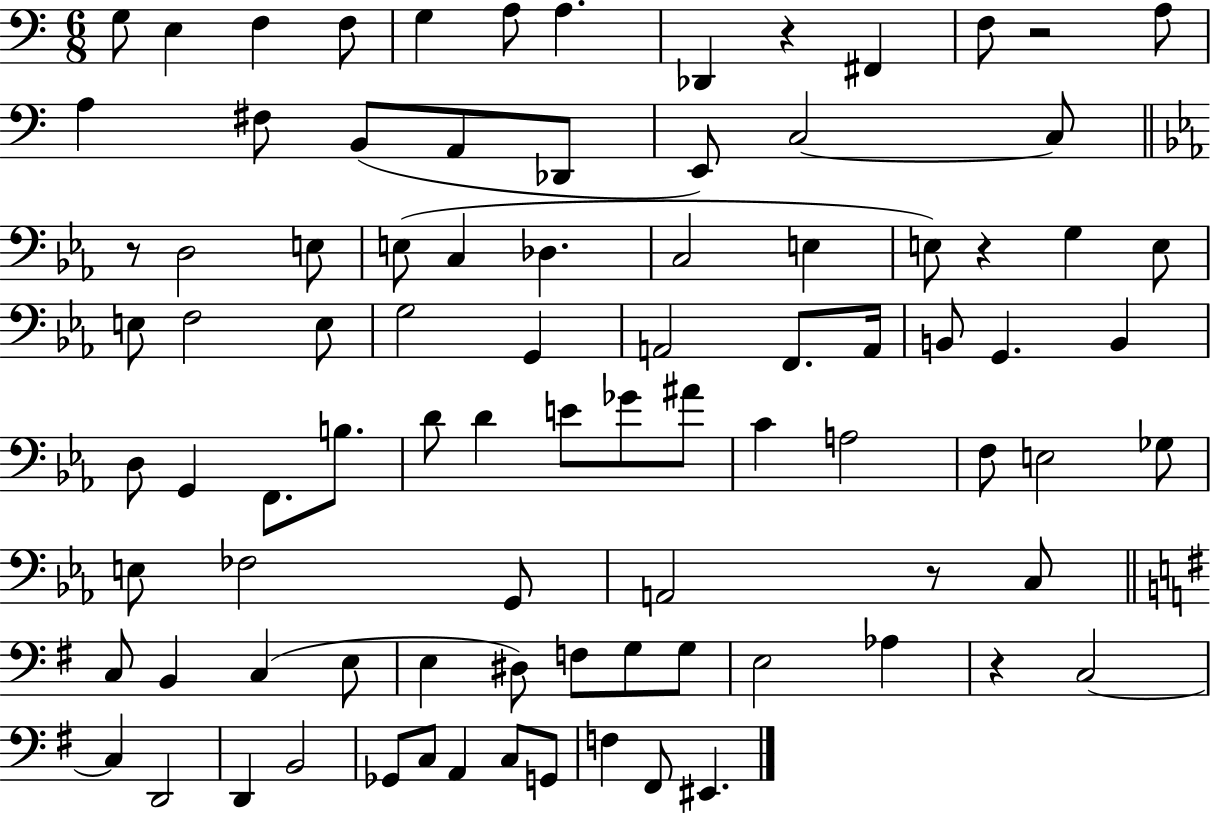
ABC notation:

X:1
T:
M:6/8
L:1/8
K:C clef=bass
G, E,2 F,2 F, | G,2 A, A,3 | _D,,2 z2 ^F,,2 | F, z4 A, |
A,2 ^F, (B,, A,, _D,, | E,,) C,4- C, ||
K:Eb clef=bass
z D,4 =E, | (=E, C,2 _D,3 | C,4 =E,2 | =E,) z2 G,2 =E, |
=E, F,4 =E, | G,4 G,,2 | =A,,4 F,,3/2 =A,,/2 | =B,, G,,3 =B,,2 |
D, G,,2 F,,3/2 =B,3/2 | D D2 =E _G ^A | C2 =A,4 | F, =E,4 _G, |
=E, _F,4 G,, | =A,,4 z C, ||
K:Em clef=bass
C, B,,2 (C,2 E, | E,2 ^D,) =F, G, G, | E,4 _A,2 | z2 C,4- |
C,2 D,,4 | D,,2 B,,4 | _G,, C, A,,2 C, =G,, | =F,2 ^F,, ^E,,3 |]